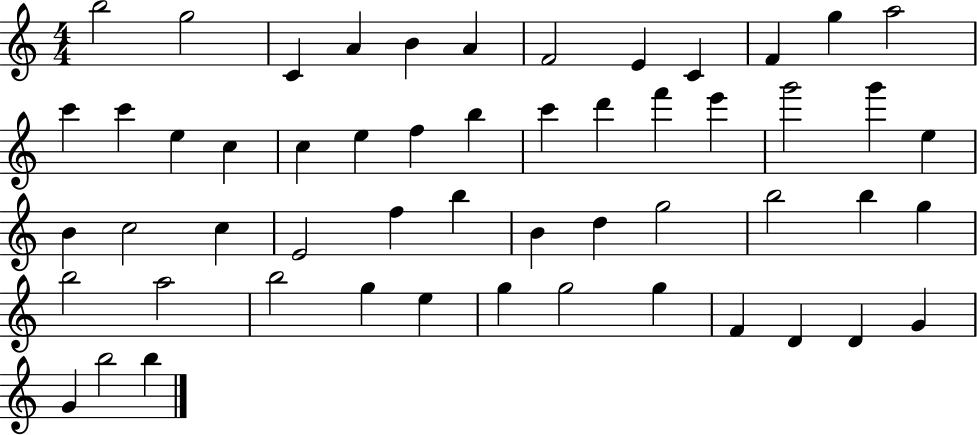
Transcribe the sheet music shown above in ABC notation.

X:1
T:
M:4/4
L:1/8
K:C
b4 g4 | C2 A2 B2 A2 | F4 E2 C2 | F2 g2 a4 |
c'2 c'2 e2 c2 | c2 e2 f2 b2 | c'2 d'2 f'2 e'2 | g'4 g'2 e2 |
B2 c4 c2 | E4 f2 b2 | B2 d2 g4 | b4 b2 g2 |
b4 a4 | b4 g2 e2 | g2 g4 g2 | F2 D2 D2 G2 |
G2 b4 b2 |]